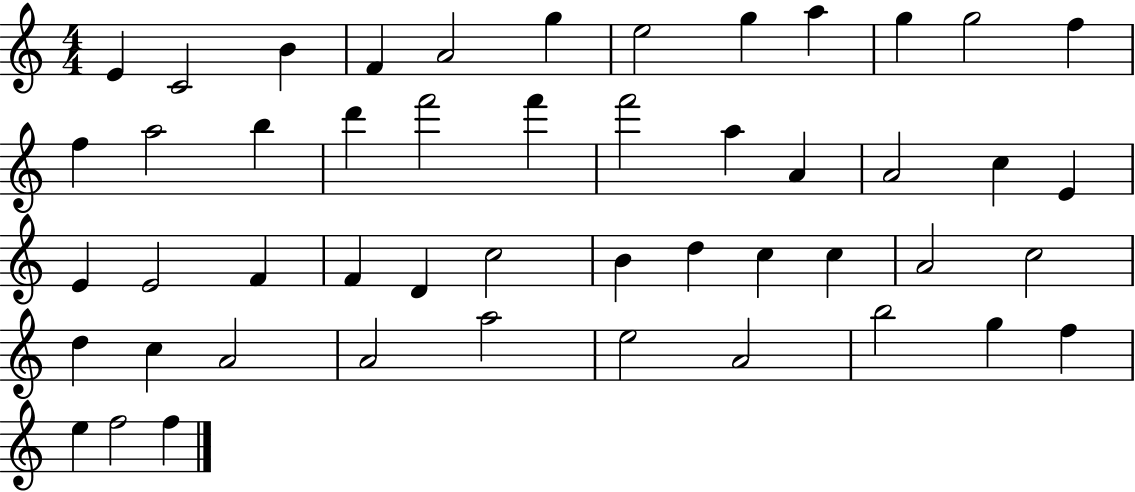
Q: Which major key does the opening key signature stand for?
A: C major